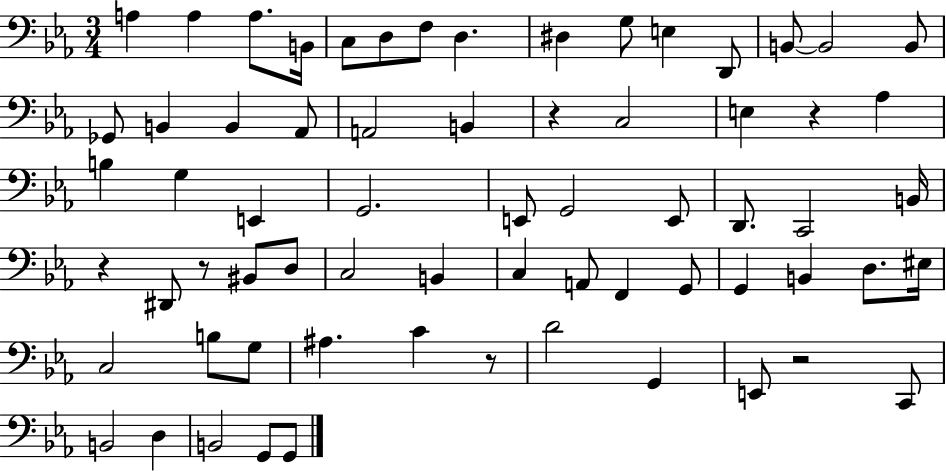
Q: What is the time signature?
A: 3/4